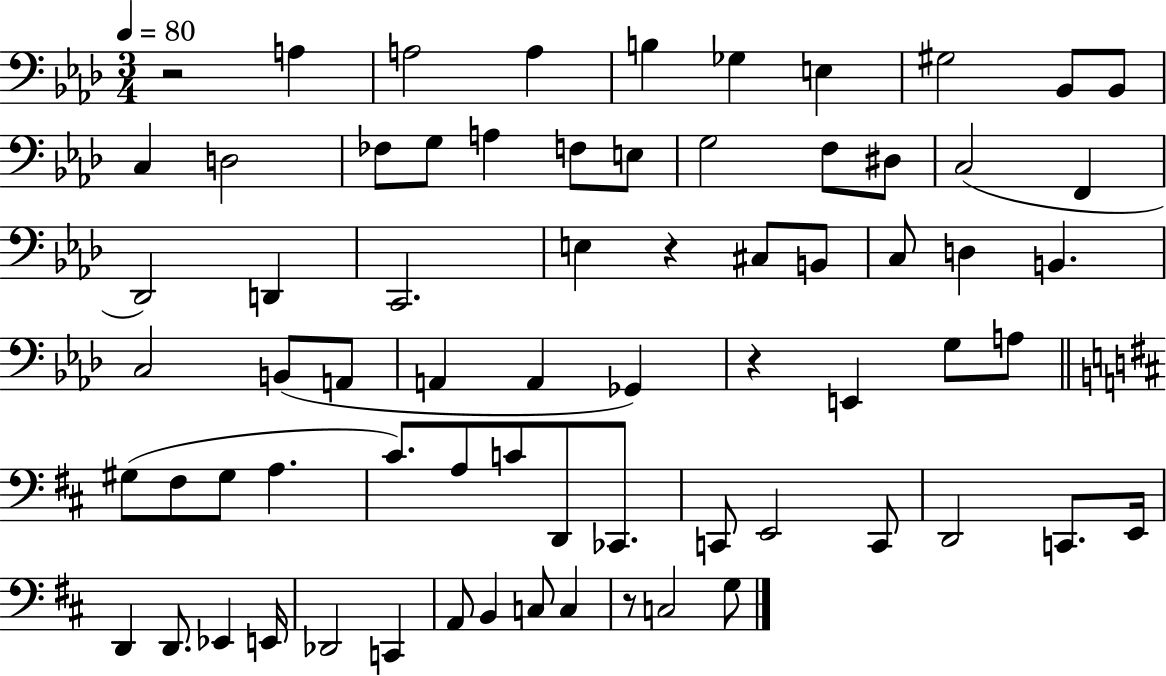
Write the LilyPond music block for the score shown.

{
  \clef bass
  \numericTimeSignature
  \time 3/4
  \key aes \major
  \tempo 4 = 80
  r2 a4 | a2 a4 | b4 ges4 e4 | gis2 bes,8 bes,8 | \break c4 d2 | fes8 g8 a4 f8 e8 | g2 f8 dis8 | c2( f,4 | \break des,2) d,4 | c,2. | e4 r4 cis8 b,8 | c8 d4 b,4. | \break c2 b,8( a,8 | a,4 a,4 ges,4) | r4 e,4 g8 a8 | \bar "||" \break \key b \minor gis8( fis8 gis8 a4. | cis'8.) a8 c'8 d,8 ces,8. | c,8 e,2 c,8 | d,2 c,8. e,16 | \break d,4 d,8. ees,4 e,16 | des,2 c,4 | a,8 b,4 c8 c4 | r8 c2 g8 | \break \bar "|."
}